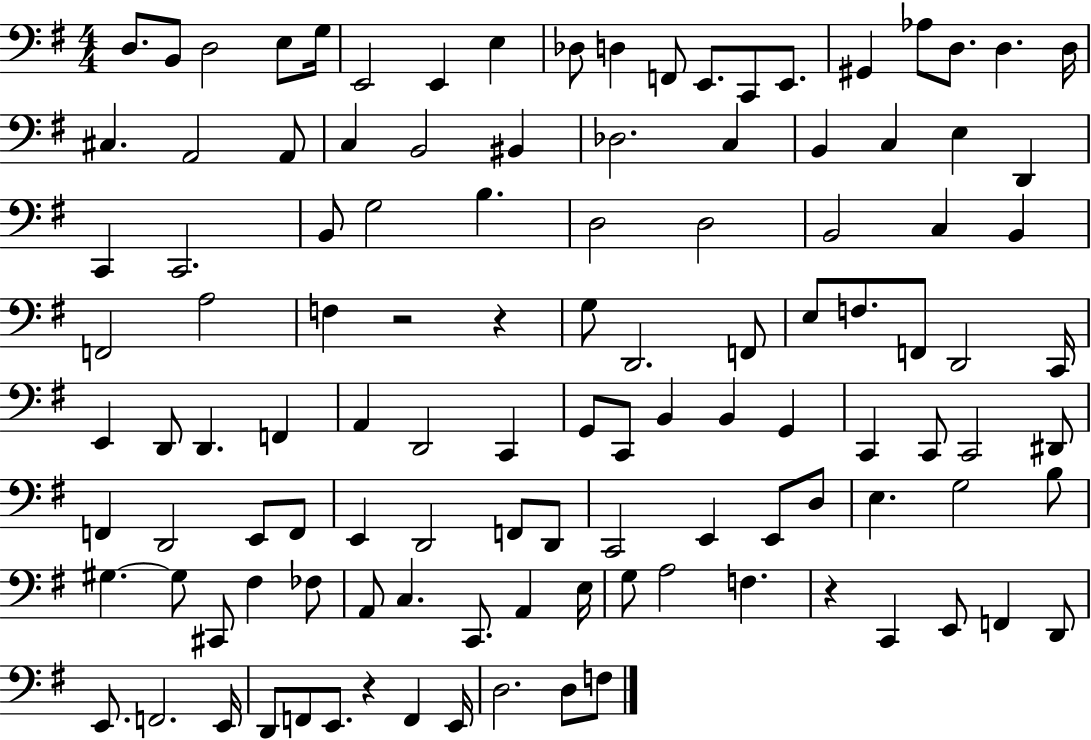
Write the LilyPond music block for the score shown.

{
  \clef bass
  \numericTimeSignature
  \time 4/4
  \key g \major
  d8. b,8 d2 e8 g16 | e,2 e,4 e4 | des8 d4 f,8 e,8. c,8 e,8. | gis,4 aes8 d8. d4. d16 | \break cis4. a,2 a,8 | c4 b,2 bis,4 | des2. c4 | b,4 c4 e4 d,4 | \break c,4 c,2. | b,8 g2 b4. | d2 d2 | b,2 c4 b,4 | \break f,2 a2 | f4 r2 r4 | g8 d,2. f,8 | e8 f8. f,8 d,2 c,16 | \break e,4 d,8 d,4. f,4 | a,4 d,2 c,4 | g,8 c,8 b,4 b,4 g,4 | c,4 c,8 c,2 dis,8 | \break f,4 d,2 e,8 f,8 | e,4 d,2 f,8 d,8 | c,2 e,4 e,8 d8 | e4. g2 b8 | \break gis4.~ gis8 cis,8 fis4 fes8 | a,8 c4. c,8. a,4 e16 | g8 a2 f4. | r4 c,4 e,8 f,4 d,8 | \break e,8. f,2. e,16 | d,8 f,8 e,8. r4 f,4 e,16 | d2. d8 f8 | \bar "|."
}